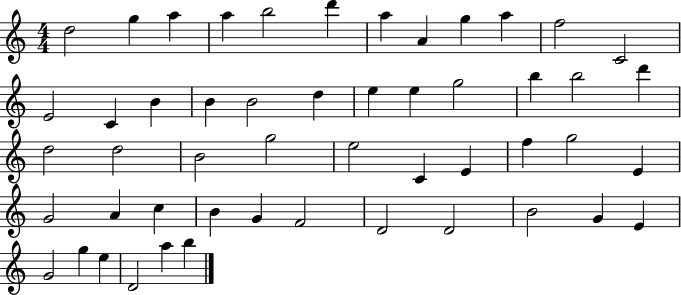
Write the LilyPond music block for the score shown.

{
  \clef treble
  \numericTimeSignature
  \time 4/4
  \key c \major
  d''2 g''4 a''4 | a''4 b''2 d'''4 | a''4 a'4 g''4 a''4 | f''2 c'2 | \break e'2 c'4 b'4 | b'4 b'2 d''4 | e''4 e''4 g''2 | b''4 b''2 d'''4 | \break d''2 d''2 | b'2 g''2 | e''2 c'4 e'4 | f''4 g''2 e'4 | \break g'2 a'4 c''4 | b'4 g'4 f'2 | d'2 d'2 | b'2 g'4 e'4 | \break g'2 g''4 e''4 | d'2 a''4 b''4 | \bar "|."
}